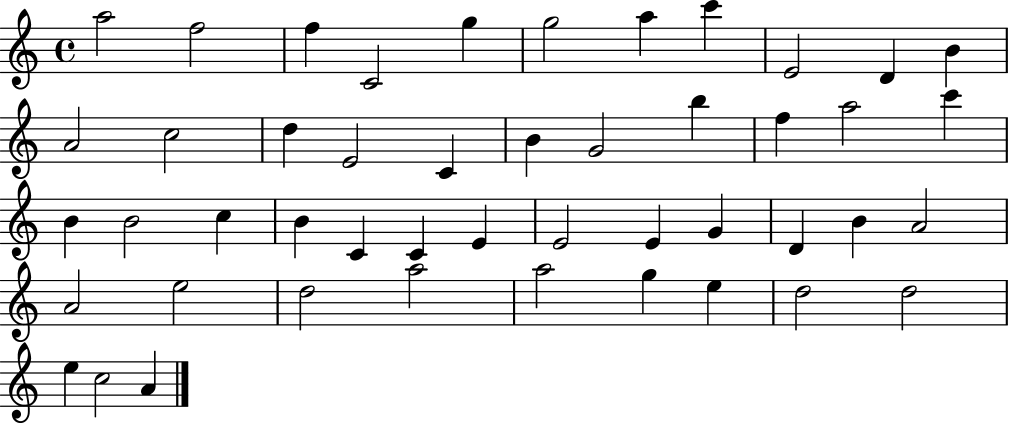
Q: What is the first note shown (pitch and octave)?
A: A5